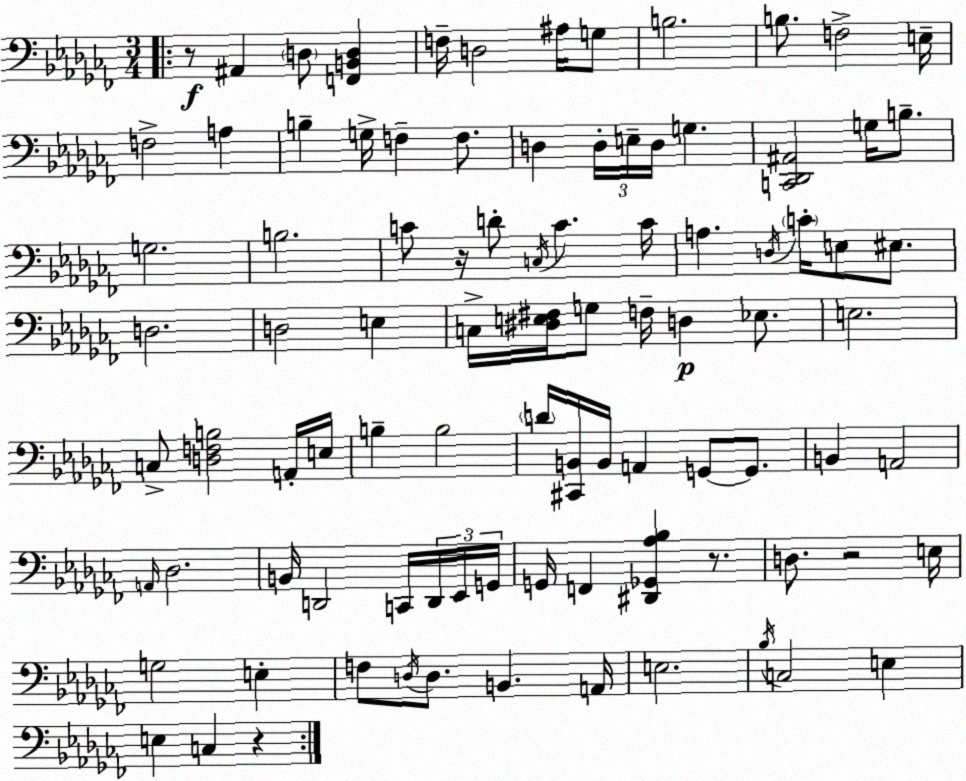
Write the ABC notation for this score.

X:1
T:
M:3/4
L:1/8
K:Abm clef=bass
|: !f!z ^A,,2 =D, [=F,,=B,,=D,]2 | !tenuto!=F,/2 =D,4 ^A,/2 =G, | =B,6 | =B,3/2 !accent!=F,4 !tenuto!=E,/2 |
!accent!=F,4 =A,2 | !tenuto!=B,2 !accent!=G,/2 !tenuto!=F,2 =F,3/2 | =D,2 (3.=D,/2 !tenuto!=E,/2 =D,/2 =G,3 | [=C,,D,,^A,,]4 =G,/2 !tenuto!=B,3/2 |
=G,6 | =B,6 | =C z/2 .=D {/=C,/2} =C3 =C/2 | =A,3 {/=D,/2} .=C/2 =E, ^E,3/2 |
=D,6 | =D,4 =E,2 | !accent!=C,/2 [^D,=E,^F,]/2 =G, !tenuto!=F,/2 !p!=D,2 _E,3/2 | =E,6 |
!accent!=C, [=D,=F,=B,]4 .=A,,/2 =E,/2 | !tenuto!=B,2 =B,4 | =D/2 [^C,,=B,,]/2 =B,,/2 =A,,2 =G,,- =G,,3/2 | =B,,2 =A,,4 |
{=A,,/2} D,6 | =B,,/2 =D,,4 =C,,/2 (3=D,,/2 E,,/2 =G,,/2 | =G,,/2 =F,,2 [^D,,_G,,A,B,]2 z3/2 | =D,3/2 z4 =E,/2 |
=G,4 .=E,2 | =F, {/=D,/2} =D,3/2 =B,,3 =A,,/2 | =E,6 | {/B,/2} =C,4 =E,2 |
=E,2 =C,2 z2 :|